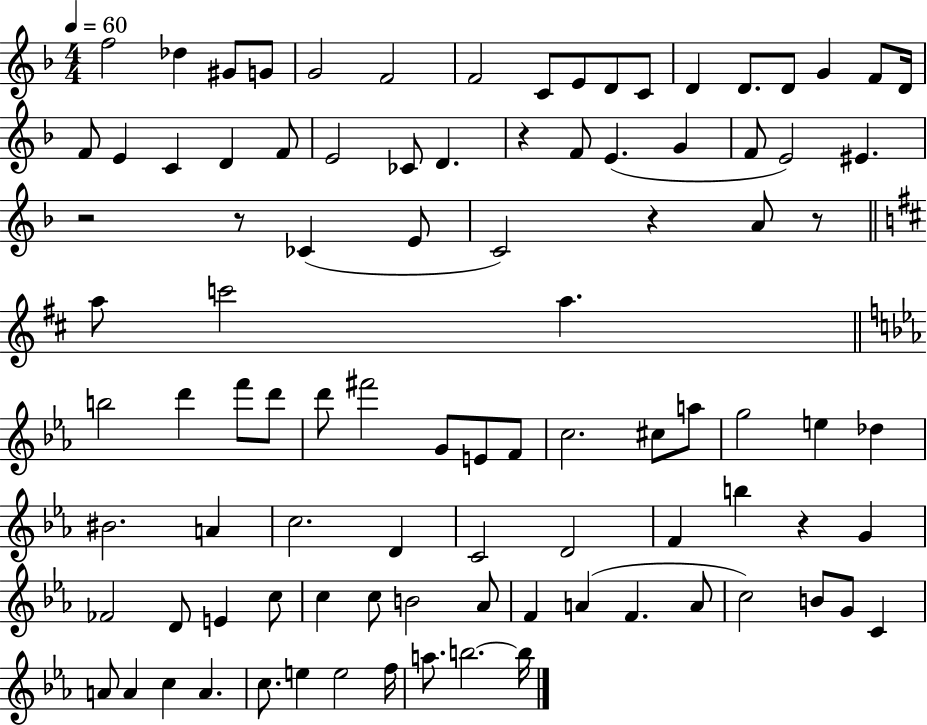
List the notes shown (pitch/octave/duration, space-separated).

F5/h Db5/q G#4/e G4/e G4/h F4/h F4/h C4/e E4/e D4/e C4/e D4/q D4/e. D4/e G4/q F4/e D4/s F4/e E4/q C4/q D4/q F4/e E4/h Cb4/e D4/q. R/q F4/e E4/q. G4/q F4/e E4/h E#4/q. R/h R/e Cb4/q E4/e C4/h R/q A4/e R/e A5/e C6/h A5/q. B5/h D6/q F6/e D6/e D6/e F#6/h G4/e E4/e F4/e C5/h. C#5/e A5/e G5/h E5/q Db5/q B#4/h. A4/q C5/h. D4/q C4/h D4/h F4/q B5/q R/q G4/q Fb4/h D4/e E4/q C5/e C5/q C5/e B4/h Ab4/e F4/q A4/q F4/q. A4/e C5/h B4/e G4/e C4/q A4/e A4/q C5/q A4/q. C5/e. E5/q E5/h F5/s A5/e. B5/h. B5/s